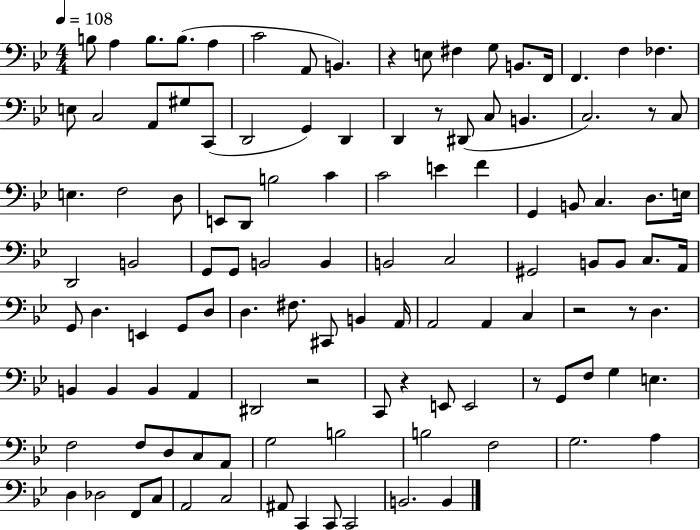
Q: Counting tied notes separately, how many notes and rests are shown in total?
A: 115